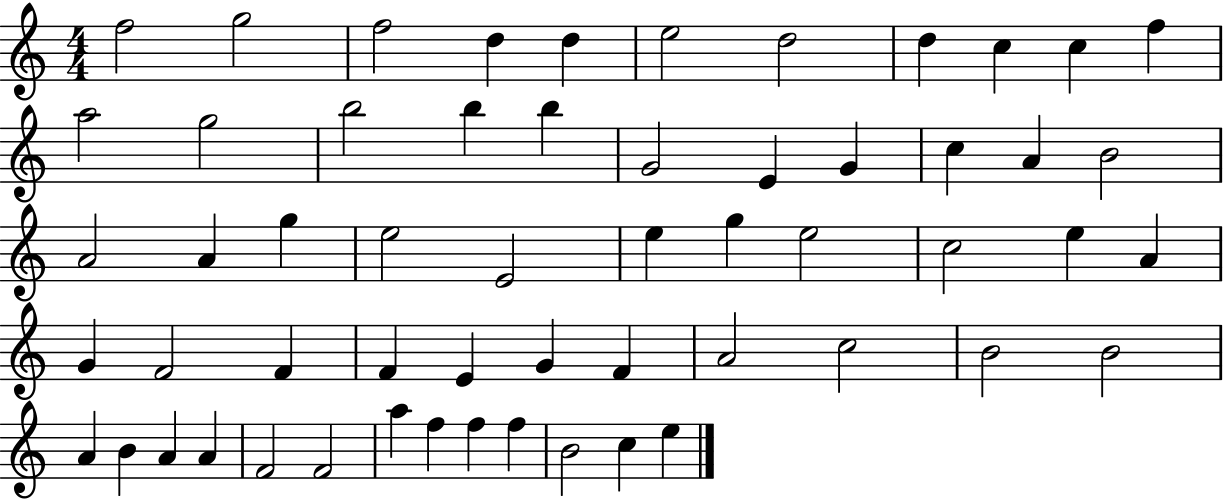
F5/h G5/h F5/h D5/q D5/q E5/h D5/h D5/q C5/q C5/q F5/q A5/h G5/h B5/h B5/q B5/q G4/h E4/q G4/q C5/q A4/q B4/h A4/h A4/q G5/q E5/h E4/h E5/q G5/q E5/h C5/h E5/q A4/q G4/q F4/h F4/q F4/q E4/q G4/q F4/q A4/h C5/h B4/h B4/h A4/q B4/q A4/q A4/q F4/h F4/h A5/q F5/q F5/q F5/q B4/h C5/q E5/q